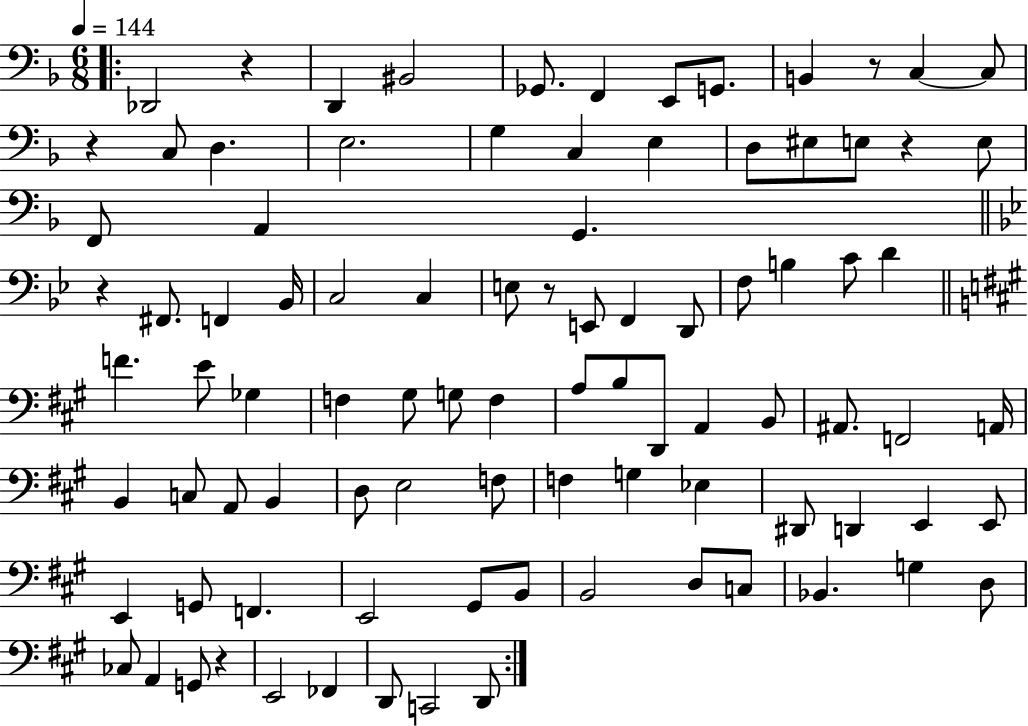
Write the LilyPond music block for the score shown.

{
  \clef bass
  \numericTimeSignature
  \time 6/8
  \key f \major
  \tempo 4 = 144
  \repeat volta 2 { \bar ".|:" des,2 r4 | d,4 bis,2 | ges,8. f,4 e,8 g,8. | b,4 r8 c4~ c8 | \break r4 c8 d4. | e2. | g4 c4 e4 | d8 eis8 e8 r4 e8 | \break f,8 a,4 g,4. | \bar "||" \break \key g \minor r4 fis,8. f,4 bes,16 | c2 c4 | e8 r8 e,8 f,4 d,8 | f8 b4 c'8 d'4 | \break \bar "||" \break \key a \major f'4. e'8 ges4 | f4 gis8 g8 f4 | a8 b8 d,8 a,4 b,8 | ais,8. f,2 a,16 | \break b,4 c8 a,8 b,4 | d8 e2 f8 | f4 g4 ees4 | dis,8 d,4 e,4 e,8 | \break e,4 g,8 f,4. | e,2 gis,8 b,8 | b,2 d8 c8 | bes,4. g4 d8 | \break ces8 a,4 g,8 r4 | e,2 fes,4 | d,8 c,2 d,8 | }
}